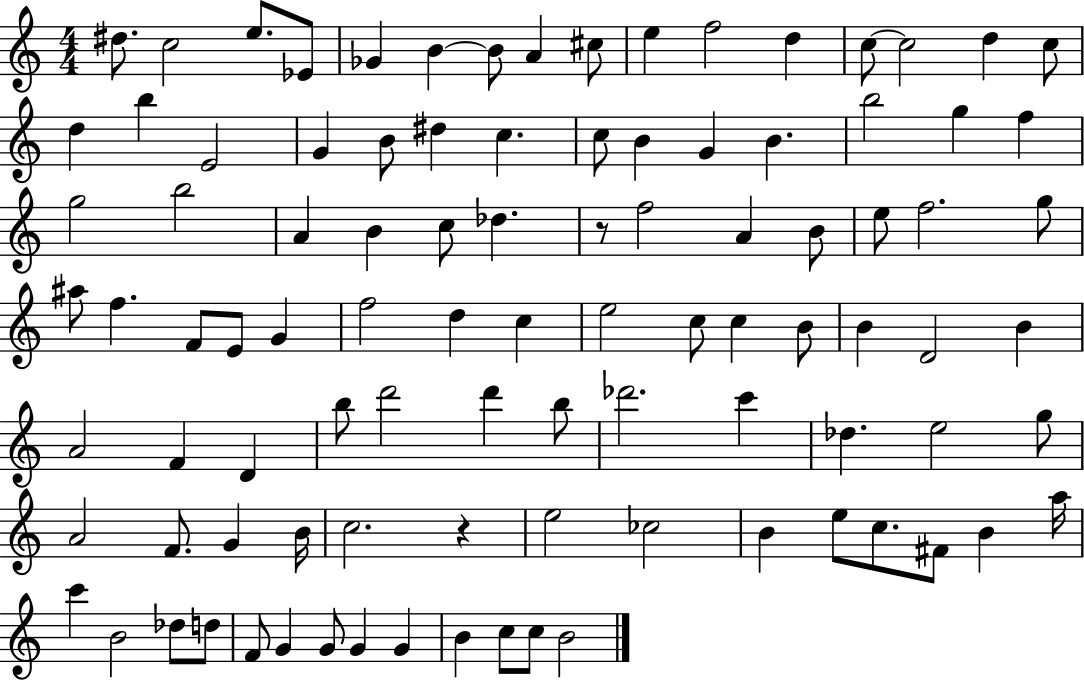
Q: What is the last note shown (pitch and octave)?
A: B4